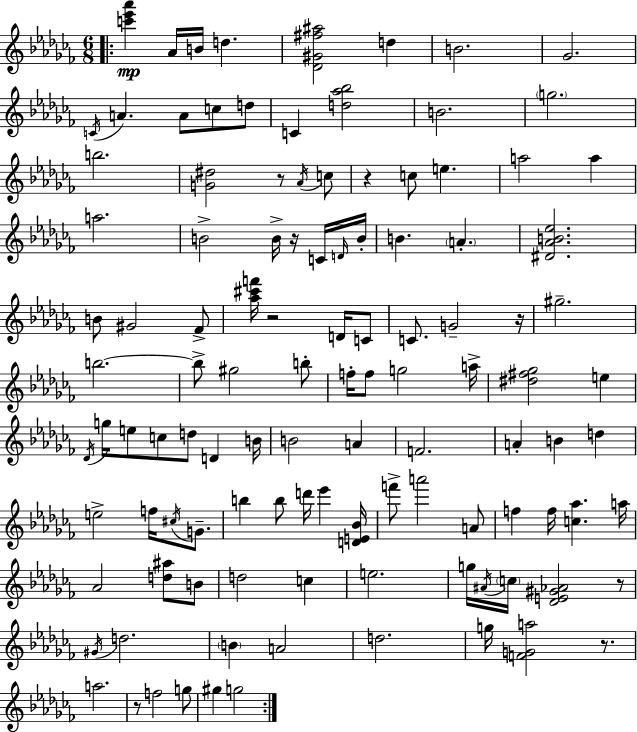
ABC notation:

X:1
T:
M:6/8
L:1/8
K:Abm
|: !mp![=c'e'a']2 A/2 =B/2 =d3 | [D^G^f^a]4 =d2 | =B6 | G6 |
{/=C/2} =A3 =A =c =d | =C2 [=dab]4 | =B6 | =g6 |
=b6 | [=G^d]4 z {/A/2} =c | z2 =c =e3 | =a4 =a2 |
=a6 | !accent!=B4 !accent!=B/2 z/2 =C/2 {=D/2} .=B/2 | =B3 .=A3 | [^DA=Be]6 |
=B ^G4 !accent!F | [a^c'=f']/2 z4 =D/2 =C | =C3/2 !tenuto!=G4 z/2 | !tenuto!^g6 |
=b6- | !accent!=b ^g4 .=b | .=f/2 =f =g4 !accent!=a/2 | [^d^fg]4 =e2 |
{/D/2} =g/2 =e =c =d =D2 =B/2 | =B4 =A2 | =F6 | .=A2 =B2 =d2 |
!accent!=e4 =f/2 {/^c/2} !tenuto!=G3/2 | =b2 =b =d'/2 e'2 [=D=E_B]/2 | !accent!=f' =a'4 =A | =f2 =f/2 [=ca]3 =a/2 |
A4 [=d^a] =B | =d4 =c2 | =e6 | =g/2 {/^A/2} =c/2 [D=E^G_A]4 z |
{/^G/2} =d6 | =B2 =A4 | =d6 | =g/2 [=F=G=a]4 z3/2 |
=a6 | z =f4 =g | ^g2 =g4 :|